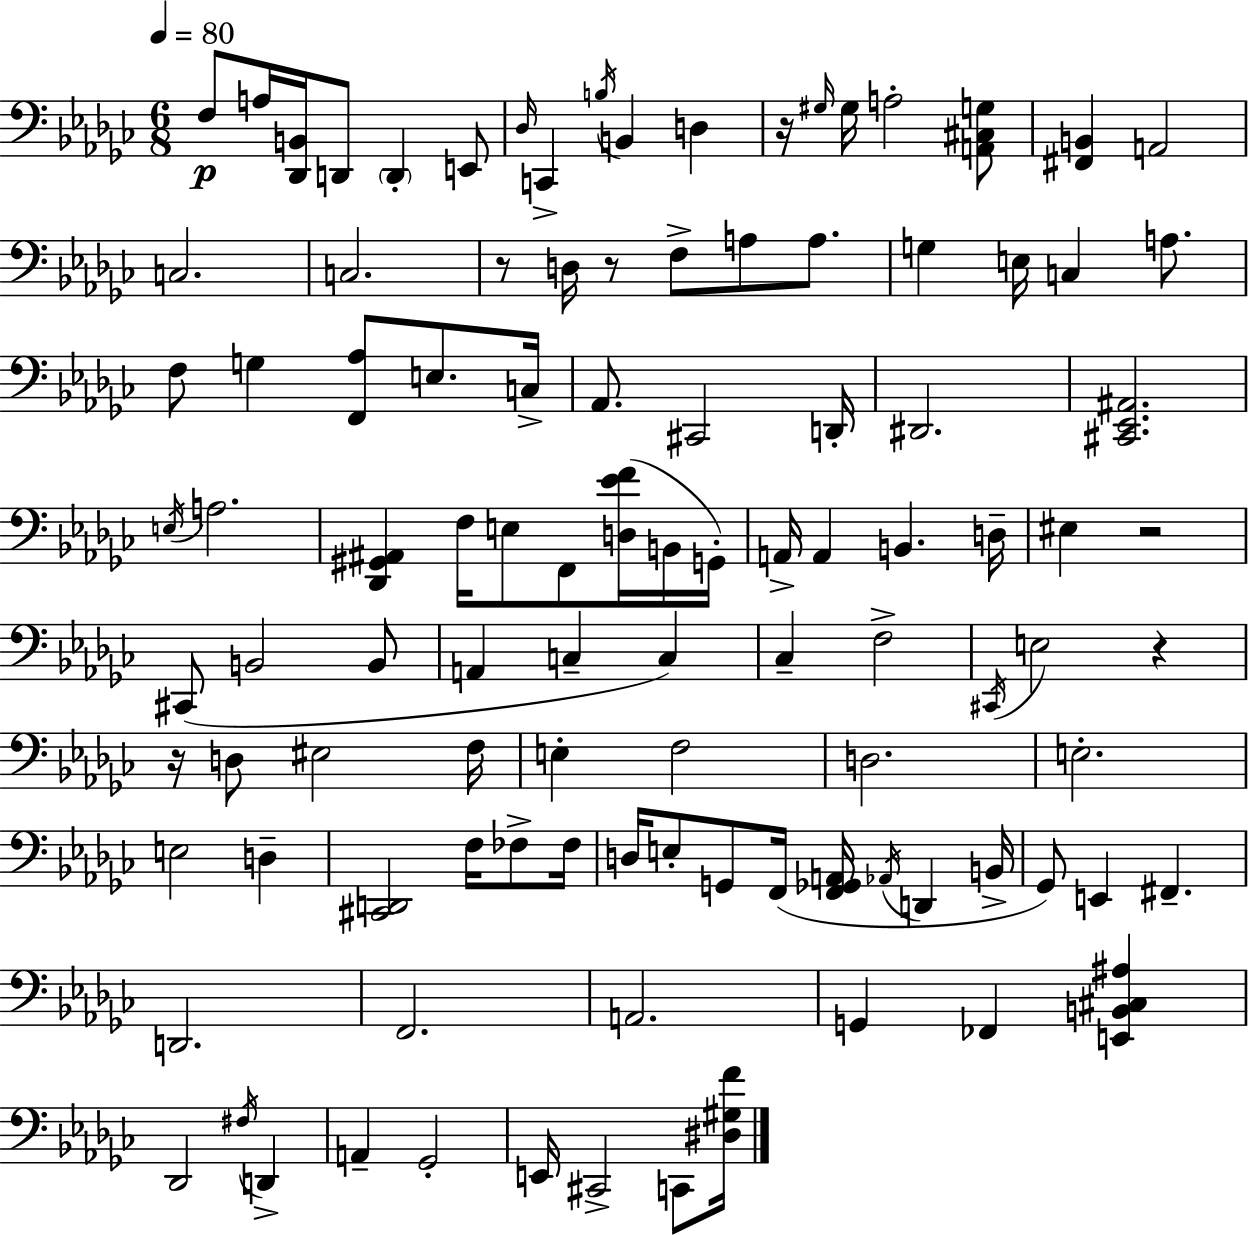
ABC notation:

X:1
T:
M:6/8
L:1/8
Q:1/4=80
K:Ebm clef=bass
!p!F, =A,/2 [D,,=B,,]/2 =D,, .=D,,2 =E,, | {D,/2} !accent!=C,,2 {/=B,/2} =B,,2 =D,2 | z/2 {^G,/2} ^G,/2 .=A,4 [=A,,^C,=G,] | [^F,,=B,,]2 =A,,4 |
=C,6 | =C,6 | z =D,/2 z !accent!F, =A, =A,3/2 | =G,2 =E,/2 =C,2 =A,3/2 |
F, =G,2 [F,,A,] =E,3/2 !accent!=C,/2 | A,,3/2 ^C,,4 .=D,,/2 | ^D,,6 | [^C,,E,,^A,,]6 |
{/=E,/2} =A,6 | [D,,^G,,^A,,]2 F,/2 =E, F,, ([=D,_EF]/2 =B,,/2 .=G,,/2) | !accent!=A,,/2 =A,,2 =B,,3 !tenuto!=D,/2 | ^E,2 z4 |
(^C,, =B,,4 =B,, | =A,,2 !tenuto!=C,2 =C,2) | !tenuto!C,2 !accent!F,4 | {/^C,,/2} =E,4 z2 |
z/2 =D, ^E,4 F,/2 | .=E,2 F,4 | =D,6 | .=E,6 |
=E,4 !tenuto!=D,2 | [^C,,=D,,]4 F,/2 !accent!_F, _F,/2 | =D,/2 .=E, =G,, (F,,/2 [F,,_G,,=A,,]/2 {/_A,,/2} =D,,2 !accent!=B,,/2 | G,,) =E,,2 !tenuto!^F,,3 |
=D,,6 | F,,6 | =A,,6 | =G,,2 _F,,2 [=E,,=B,,^C,^A,]2 |
D,,4 {/^F,/2} !accent!=D,,2 | !tenuto!=A,,2 .G,,4 | =E,,/2 !accent!^C,,4 =C,, [^D,^G,F]/2 |]